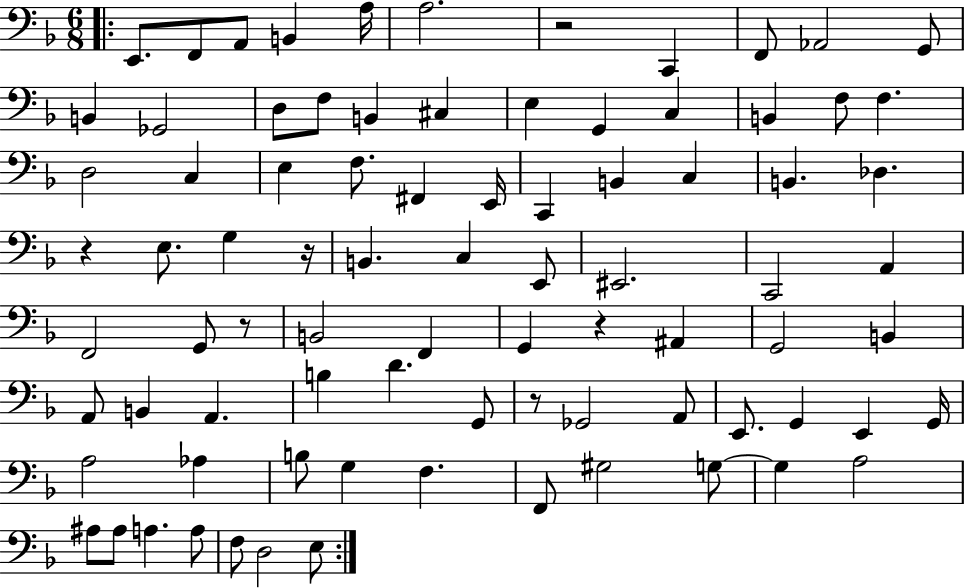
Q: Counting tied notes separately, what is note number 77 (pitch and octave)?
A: D3